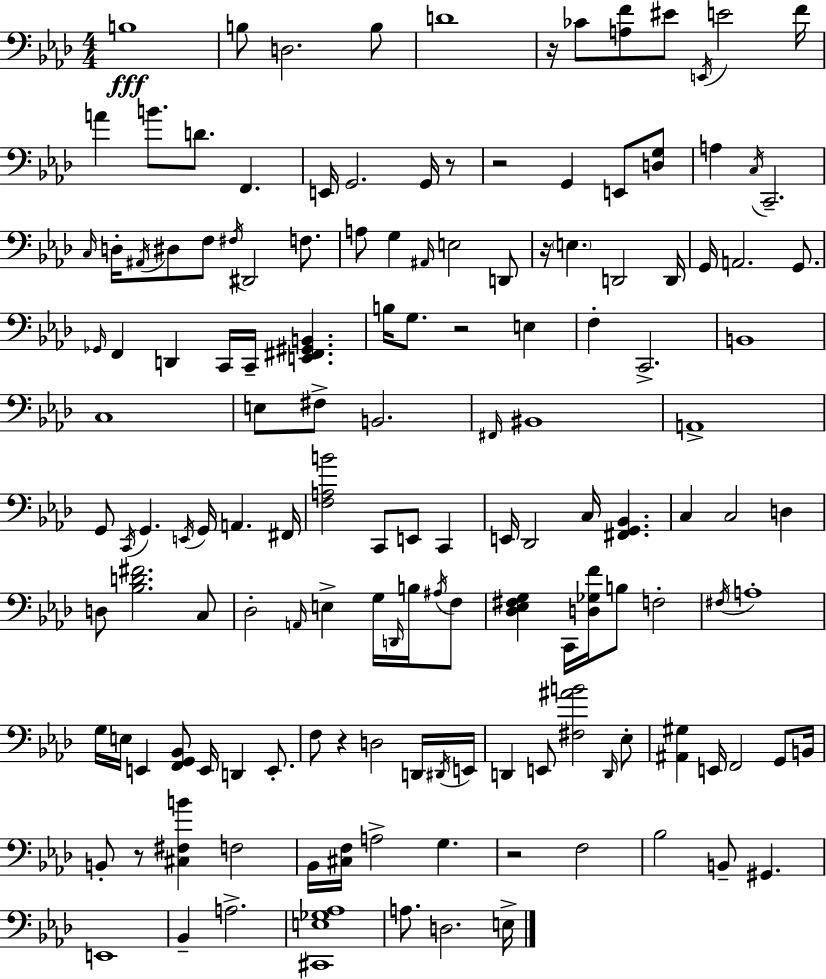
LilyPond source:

{
  \clef bass
  \numericTimeSignature
  \time 4/4
  \key f \minor
  b1\fff | b8 d2. b8 | d'1 | r16 ces'8 <a f'>8 eis'8 \acciaccatura { e,16 } e'2 f'16 | \break a'4 b'8. d'8. f,4. | e,16 g,2. g,16 r8 | r2 g,4 e,8 <d g>8 | a4 \acciaccatura { c16 } c,2.-- | \break \grace { c16 } d16-. \acciaccatura { ais,16 } dis8 f8 \acciaccatura { fis16 } dis,2 f8. | a8 g4 \grace { ais,16 } e2 d,8 | r16 \parenthesize e4. d,2 d,16 | g,16 a,2. g,8. | \break \grace { ges,16 } f,4 d,4 c,16 c,16-- <e, fis, gis, b,>4. | b16 g8. r2 e4 | f4-. c,2.-> | b,1 | \break c1 | e8 fis8-> b,2. | \grace { fis,16 } bis,1 | a,1-> | \break g,8 \acciaccatura { c,16 } g,4. \acciaccatura { e,16 } g,16 a,4. fis,16 | <f a b'>2 c,8 e,8 c,4 | e,16 des,2 c16 <fis, g, bes,>4. | c4 c2 d4 | \break d8 <bes d' fis'>2. c8 | des2-. \grace { a,16 } e4-> g16 \grace { d,16 } b16 \acciaccatura { ais16 } f8 | <des ees fis g>4 c,16 <d ges f'>16 b8 f2-. | \acciaccatura { fis16 } a1-. | \break g16 e16 e,4 <f, g, bes,>8 e,16 d,4 e,8.-. | f8 r4 d2 d,16 \acciaccatura { dis,16 } e,16 | d,4 e,8 <fis ais' b'>2 \grace { d,16 } ees8-. | <ais, gis>4 e,16 f,2 g,8 b,16 | \break b,8-. r8 <cis fis b'>4 f2 | bes,16 <cis f>16 a2-> g4. | r2 f2 | bes2 b,8-- gis,4. | \break e,1 | bes,4-- a2.-> | <cis, e ges aes>1 | a8. d2. e16-> | \break \bar "|."
}